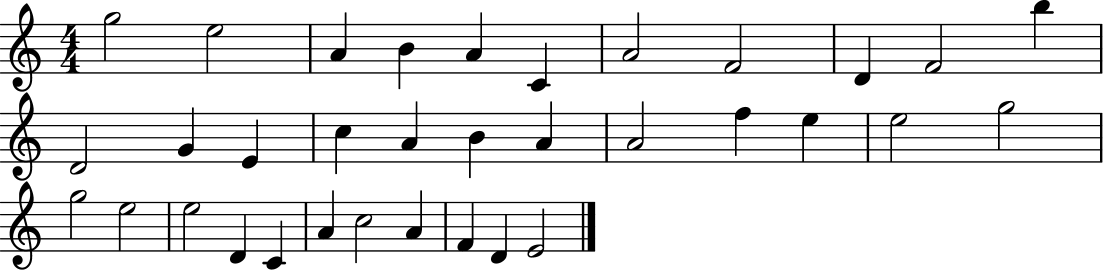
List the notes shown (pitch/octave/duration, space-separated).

G5/h E5/h A4/q B4/q A4/q C4/q A4/h F4/h D4/q F4/h B5/q D4/h G4/q E4/q C5/q A4/q B4/q A4/q A4/h F5/q E5/q E5/h G5/h G5/h E5/h E5/h D4/q C4/q A4/q C5/h A4/q F4/q D4/q E4/h